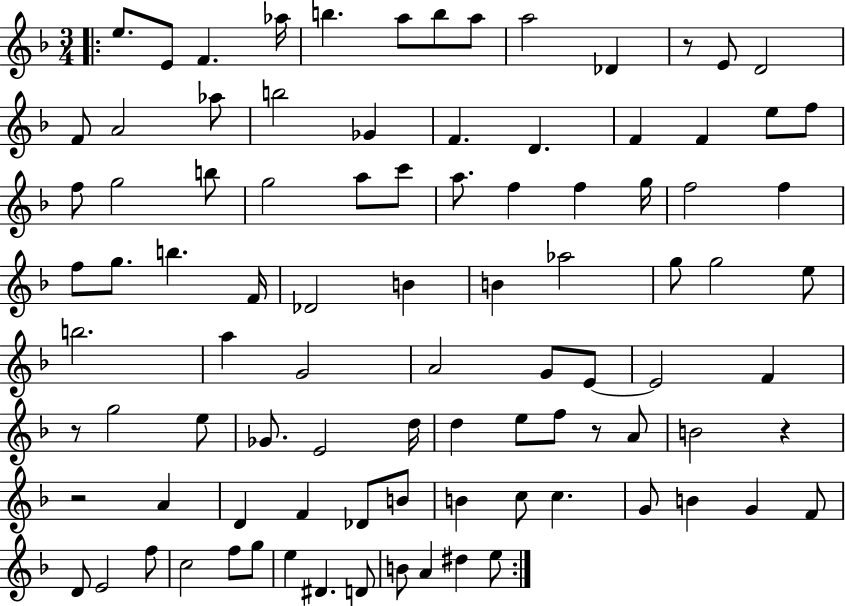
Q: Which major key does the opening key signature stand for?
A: F major